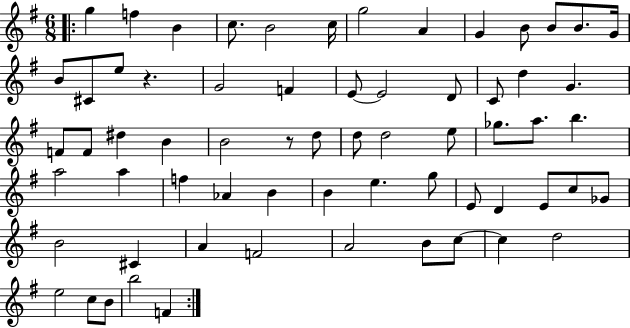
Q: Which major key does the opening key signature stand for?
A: G major